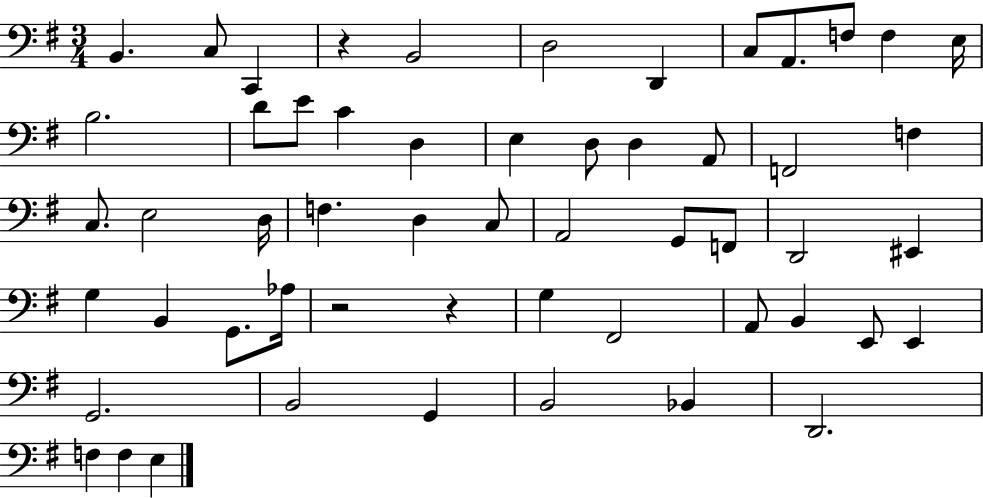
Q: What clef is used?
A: bass